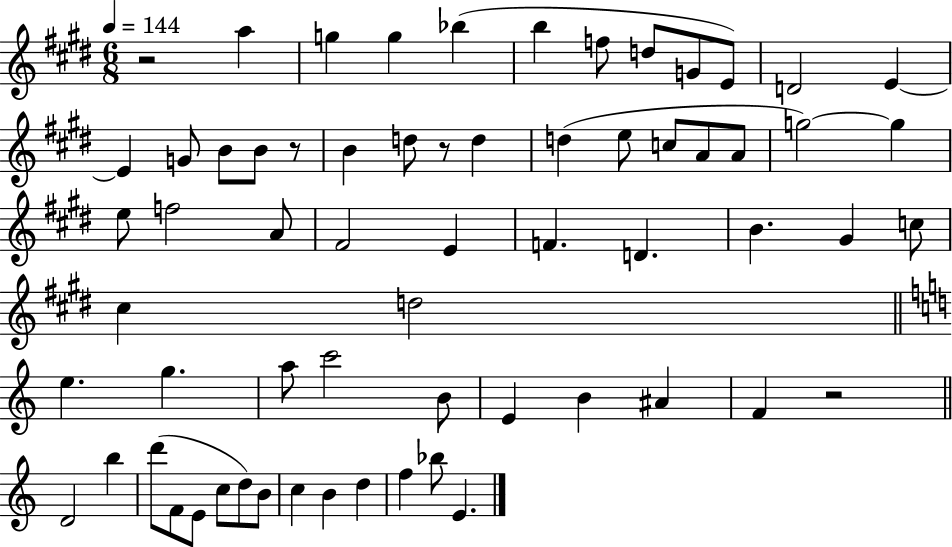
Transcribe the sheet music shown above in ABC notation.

X:1
T:
M:6/8
L:1/8
Q:1/4=144
K:E
z4 a2 | =g2 =g2 (_b2 | b2 =f =d =G E) | =D4 E2- |
E2 =G B B z | B2 =d z =d2 | (=d2 e =c A A | =g4-) =g2 |
e =f4 A | F4 E2 | =F3 =D3 | B3 G2 =c |
c2 =d4 ||
K:Am
e3 g3 | a c'4 B | E2 B2 ^A2 | F2 z4 ||
K:C
D4 b2 | (d' F E c d) B | c2 B2 d2 | f2 _b E3 |]